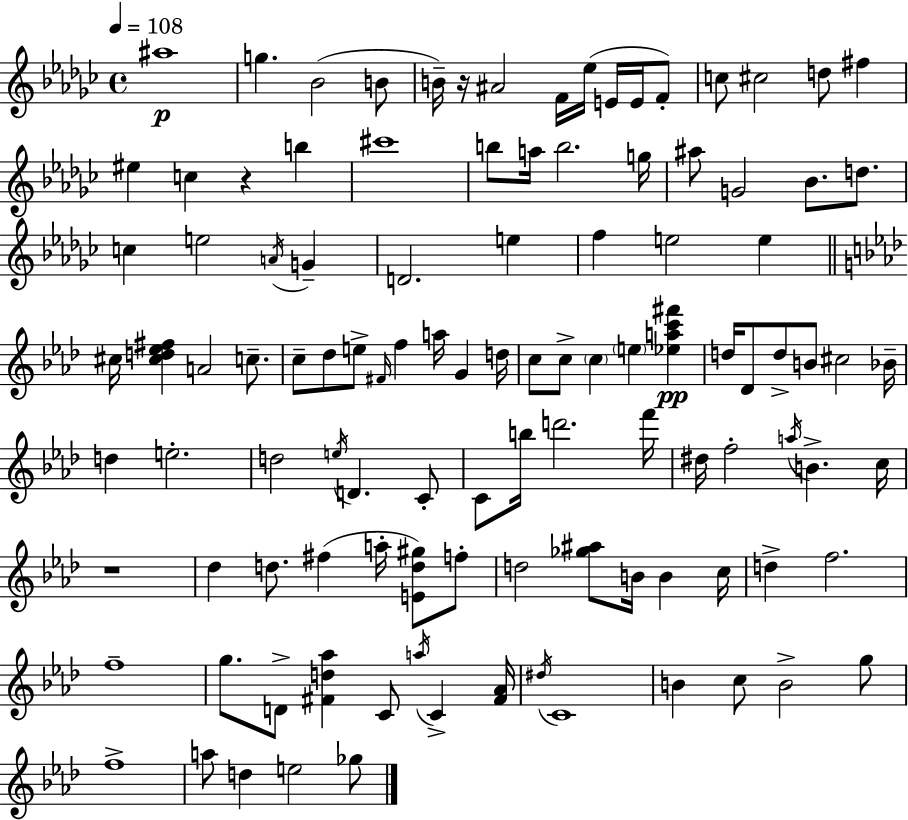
X:1
T:
M:C
L:1/8
Q:1/4=108
K:Ebm
!p!^a8 | =g3 (B4 =B | !tenuto!=B/2) z/2 ^A4 F/2 (e/2 =E/2 =E/2 .F) | =c ^c4 =d ^f2 |
^e2 =c2 z2 =b2 | ^c'8 | =b =a/2 =b6 =g/2 | ^a =G4 B3/2 =d3/2 |
=c2 =e4 {/=A/2} !tenuto!=G2 | =D6 =e2 | f2 =e4 =e2 ||
K:Fm
^c/2 [^c=de^f]2 =A4 !tenuto!=c3/2 | !tenuto!c d !accent!=e {^F/2} =f2 =a/2 G2 =d/2 | c !accent!c c2 =e2 !pp![_e=ac'^f']2 | =d/2 _D !accent!=d =B ^c4 !tenuto!_B/2 |
=d2 .=e6 | =d4 {/=e/2} =D3 .C | C =b/2 =d'6 f'/2 | ^d/2 .f4 {/=a/2} !accent!=B3 c/2 |
z8 | d2 =d3/2 (^f2 .=a/2 [=E=d^g]) .=f | =d4 [_g^a] =B/2 =B2 c/2 | !accent!=d2 f6 |
!tenuto!f8 | g3/2 !accent!=D [^F=da]2 C {/=a/2} !accent!C2 [^F_A]/2 | {/^d/2} C8 | =B2 c !accent!=B4 g |
!accent!f8 | =a =d2 =e4 _g |]